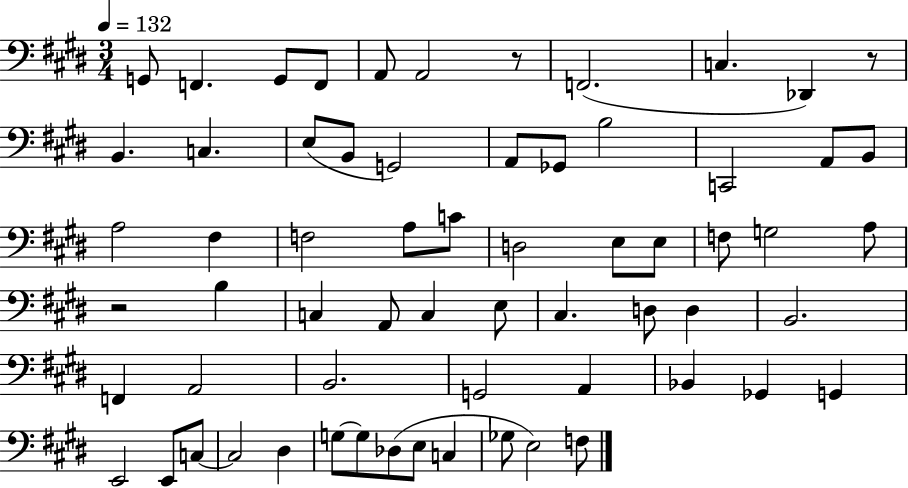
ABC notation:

X:1
T:
M:3/4
L:1/8
Q:1/4=132
K:E clef=bass
=G,, =F,,3 =G,, =F,, | A,, A,,4 z | (=F,,6 | =C,3 _D,,2) z |
B,,3 =C,3 | (E, B,, =G,,4) | A,, _G,, B,4 | =C,,4 A,, B,, |
A,4 F,2 | =F,4 A, =C | =D,4 E, E, | =F, =G,4 A, |
z4 B,2 | =C,2 A,, =C,2 E, | C,3 =D, =D,2 | B,,6 |
=F,,2 A,,4 | B,,6 | =G,,4 A,,2 | _B,,2 _G,,2 =G,,2 |
E,,4 E,, =C,- | =C,4 D,2 | =G,- =G, (_D, E, =C,2 | _G, E,4) =F, |]